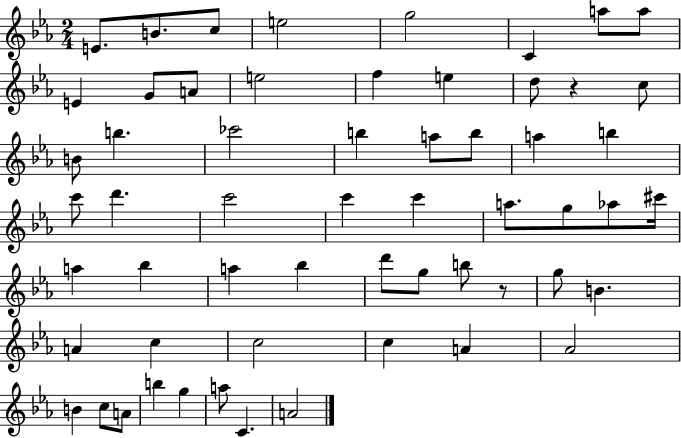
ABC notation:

X:1
T:
M:2/4
L:1/8
K:Eb
=E3/2 =B3/2 c | =e4 | g4 | C2 =a =a |
=E2 G =A | =e4 | f2 =e2 | d z2 c |
=B =b3 | _c'4 | =b2 =a =b | =a2 =b2 |
c' d'3 | c'4 | c'2 c'2 | =a3/2 g _a ^c'/2 |
=a2 b2 | =a2 b2 | d' g =b z | g =B3 |
=A2 c2 | c4 | c2 =A2 | A4 |
=B2 c =A | =b2 g2 | =a C3 | =A4 |]